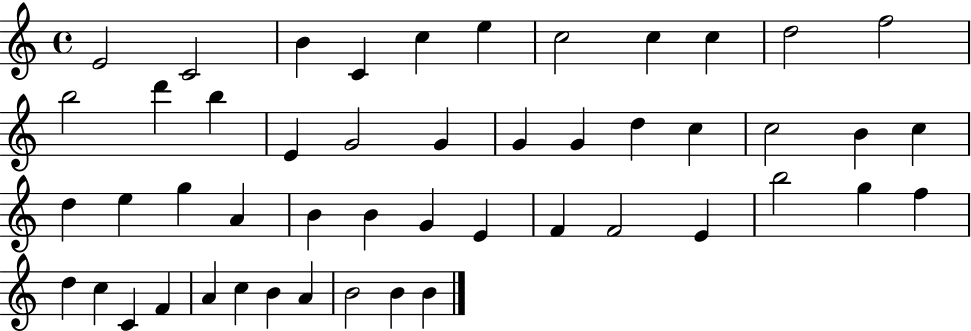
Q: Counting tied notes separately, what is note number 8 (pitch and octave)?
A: C5